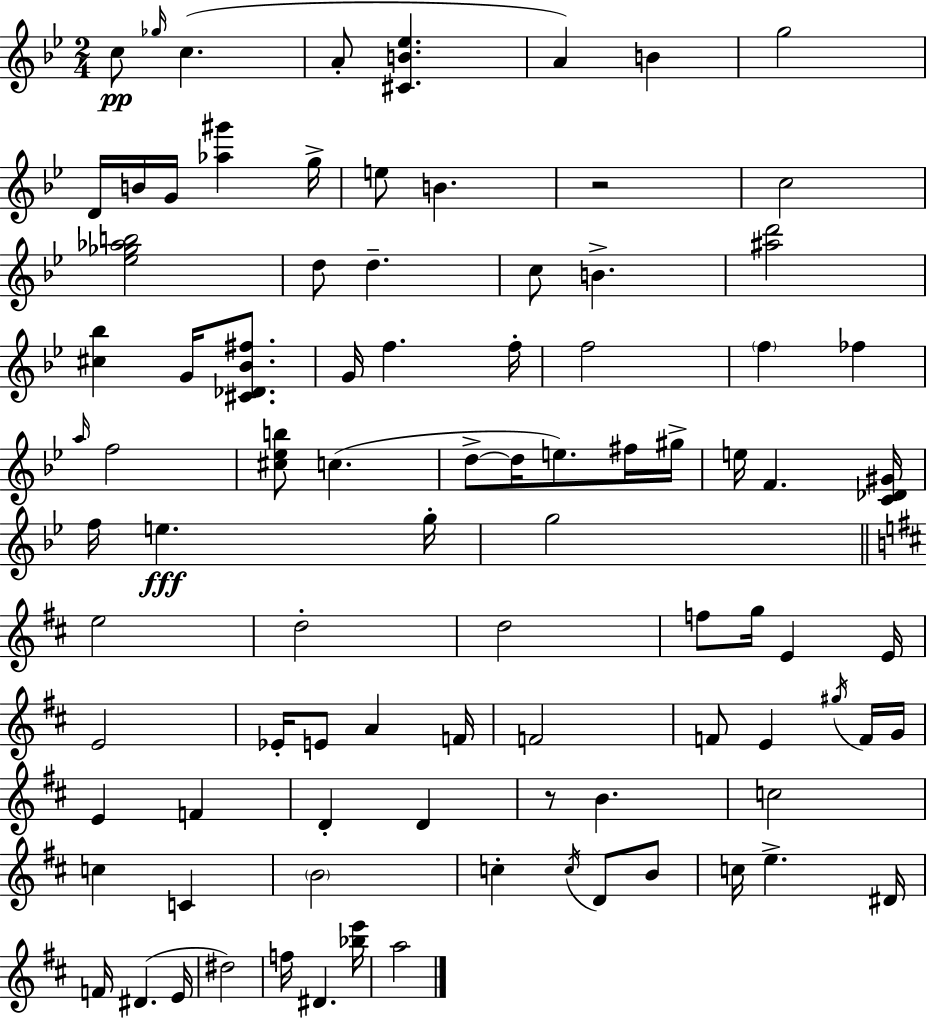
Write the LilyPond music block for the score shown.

{
  \clef treble
  \numericTimeSignature
  \time 2/4
  \key bes \major
  c''8\pp \grace { ges''16 } c''4.( | a'8-. <cis' b' ees''>4. | a'4) b'4 | g''2 | \break d'16 b'16 g'16 <aes'' gis'''>4 g''16-> | e''8 b'4. | r2 | c''2 | \break <ees'' ges'' aes'' b''>2 | d''8 d''4.-- | c''8 b'4.-> | <ais'' d'''>2 | \break <cis'' bes''>4 g'16 <cis' des' bes' fis''>8. | g'16 f''4. f''16-. | f''2 | \parenthesize f''4 fes''4 | \break \grace { a''16 } f''2 | <cis'' ees'' b''>8 c''4.( | d''8->~ d''16 e''8.) fis''16 gis''16-> | e''16 f'4. <c' des' gis'>16 | \break f''16 e''4.\fff g''16-. | g''2 | \bar "||" \break \key d \major e''2 | d''2-. | d''2 | f''8 g''16 e'4 e'16 | \break e'2 | ees'16-. e'8 a'4 f'16 | f'2 | f'8 e'4 \acciaccatura { gis''16 } f'16 g'16 | \break e'4 f'4 | d'4-. d'4 | r8 b'4. | c''2 | \break c''4 c'4 | \parenthesize b'2 | c''4-. \acciaccatura { c''16 } d'8 b'8 | c''16 e''4.-> dis'16 | \break f'16 dis'4.( e'16 | dis''2) | f''16 dis'4. <bes'' e'''>16 | a''2 | \break \bar "|."
}